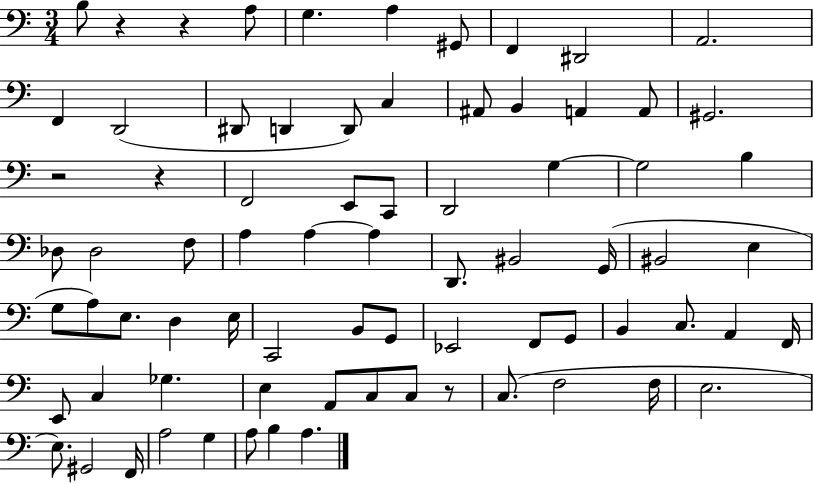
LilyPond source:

{
  \clef bass
  \numericTimeSignature
  \time 3/4
  \key c \major
  b8 r4 r4 a8 | g4. a4 gis,8 | f,4 dis,2 | a,2. | \break f,4 d,2( | dis,8 d,4 d,8) c4 | ais,8 b,4 a,4 a,8 | gis,2. | \break r2 r4 | f,2 e,8 c,8 | d,2 g4~ | g2 b4 | \break des8 des2 f8 | a4 a4~ a4 | d,8. bis,2 g,16( | bis,2 e4 | \break g8 a8) e8. d4 e16 | c,2 b,8 g,8 | ees,2 f,8 g,8 | b,4 c8. a,4 f,16 | \break e,8 c4 ges4. | e4 a,8 c8 c8 r8 | c8.( f2 f16 | e2. | \break e8.) gis,2 f,16 | a2 g4 | a8 b4 a4. | \bar "|."
}